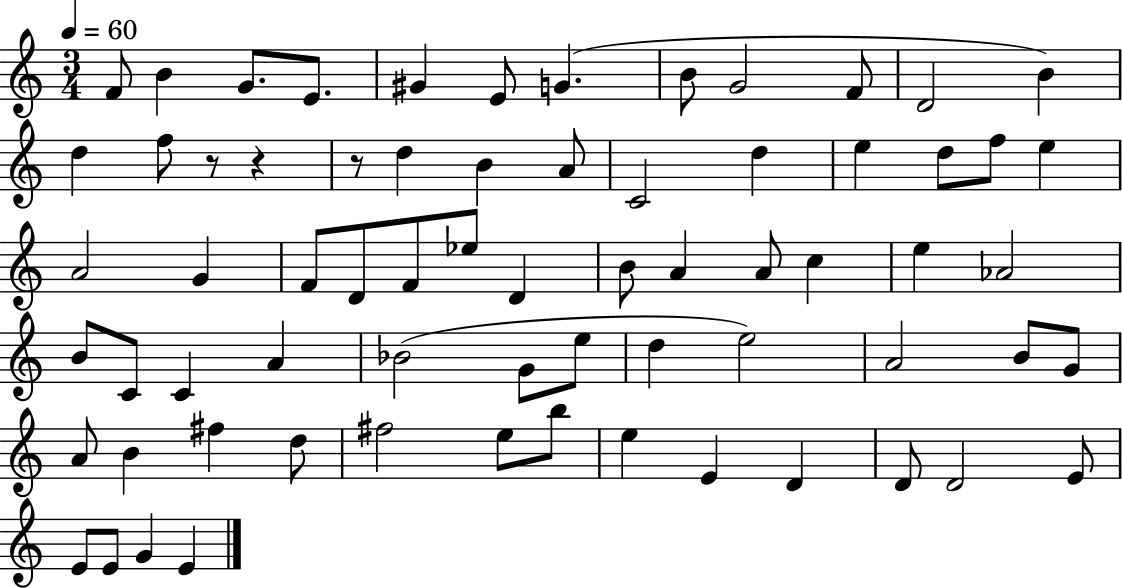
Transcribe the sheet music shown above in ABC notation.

X:1
T:
M:3/4
L:1/8
Q:1/4=60
K:C
F B2 G3/2 E3/2 | ^G2 E (=G3 | B G4 F | D4 B2) |
d2 f z z2 | z d2 B2 A | C4 d2 | e2 d f e2 |
A4 G2 | F D F _e D2 | B A2 A c2 | e2 _A4 |
B C C2 A2 | (_B4 G e | d2 e4) | A4 B G |
A B2 ^f2 d | ^f4 e b | e2 E2 D2 | D D4 E |
E E G2 E2 |]